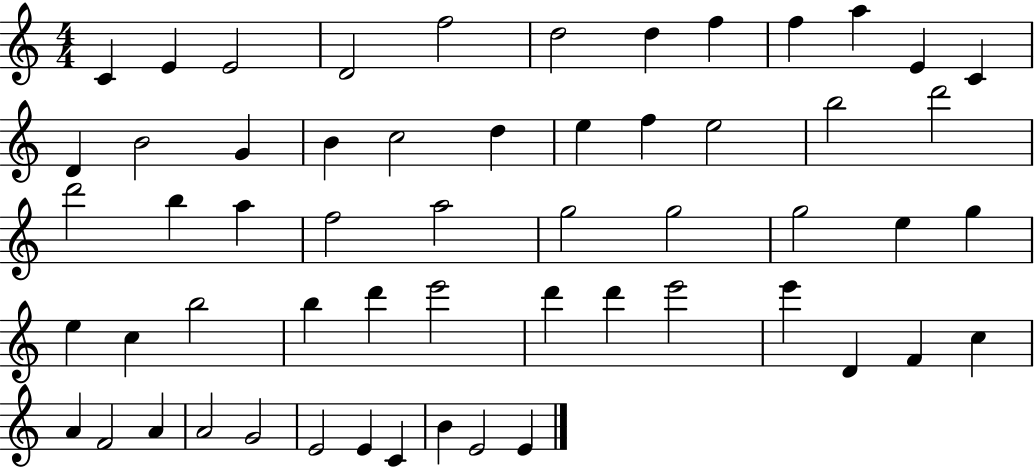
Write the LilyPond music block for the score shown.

{
  \clef treble
  \numericTimeSignature
  \time 4/4
  \key c \major
  c'4 e'4 e'2 | d'2 f''2 | d''2 d''4 f''4 | f''4 a''4 e'4 c'4 | \break d'4 b'2 g'4 | b'4 c''2 d''4 | e''4 f''4 e''2 | b''2 d'''2 | \break d'''2 b''4 a''4 | f''2 a''2 | g''2 g''2 | g''2 e''4 g''4 | \break e''4 c''4 b''2 | b''4 d'''4 e'''2 | d'''4 d'''4 e'''2 | e'''4 d'4 f'4 c''4 | \break a'4 f'2 a'4 | a'2 g'2 | e'2 e'4 c'4 | b'4 e'2 e'4 | \break \bar "|."
}